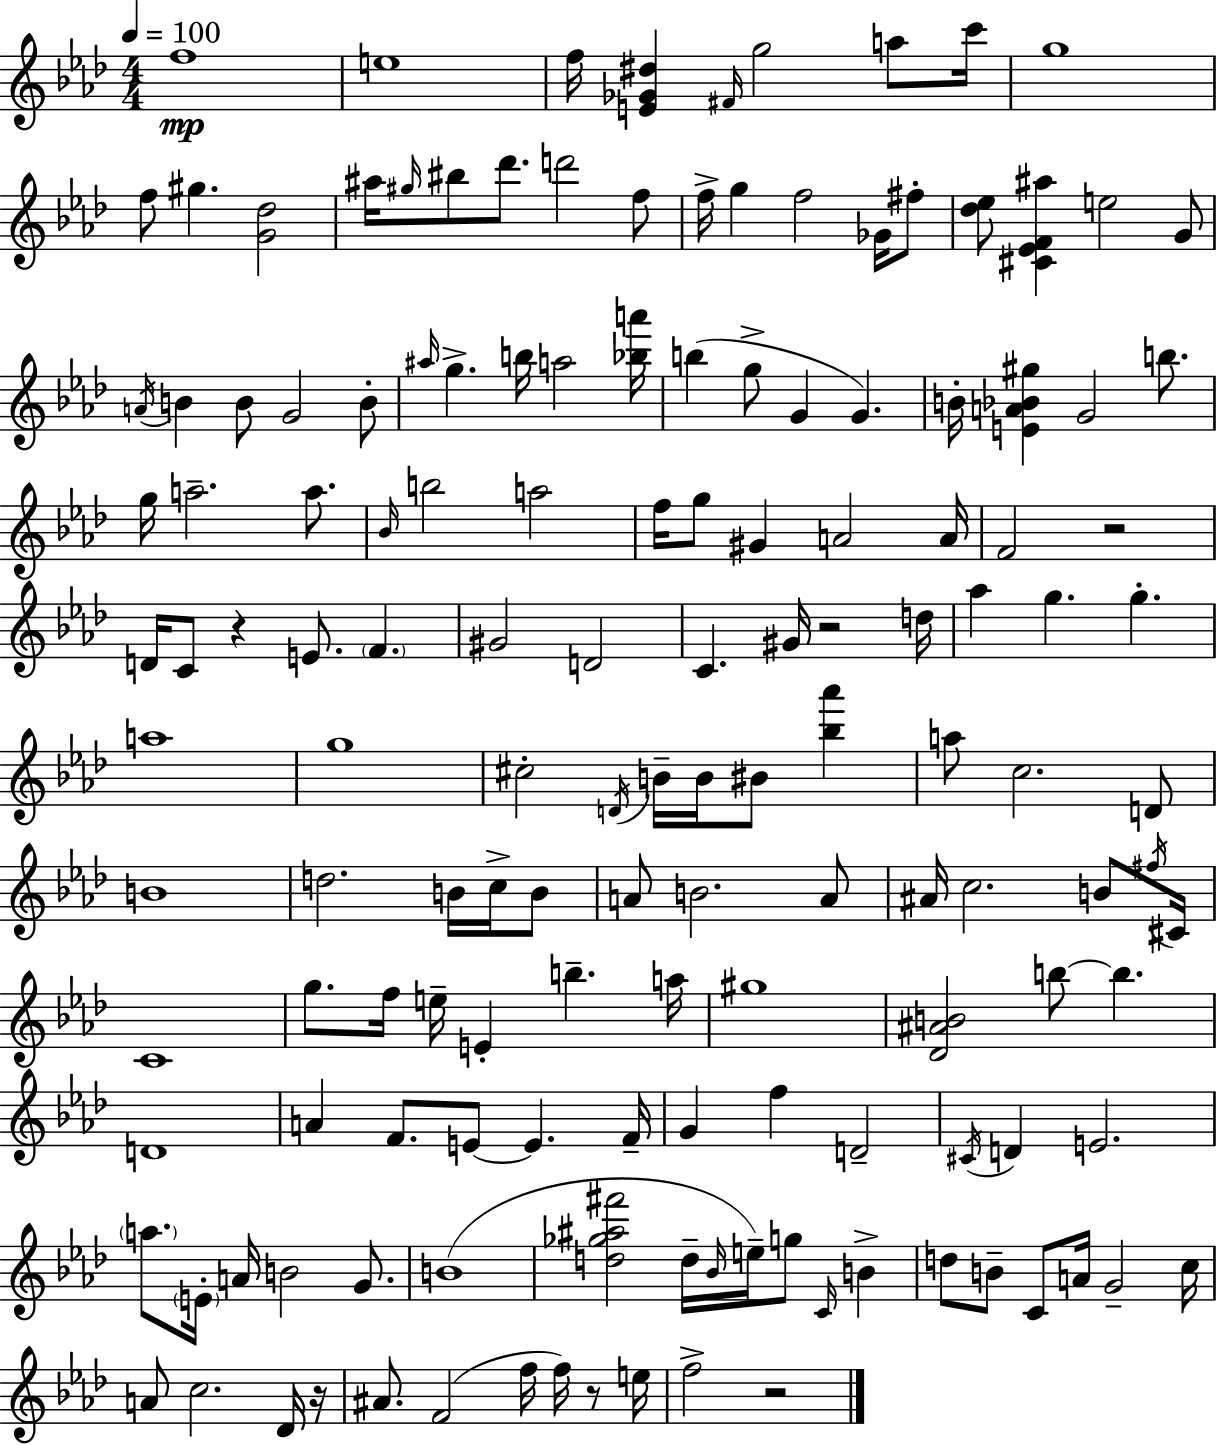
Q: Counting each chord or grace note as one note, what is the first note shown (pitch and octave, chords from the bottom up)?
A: F5